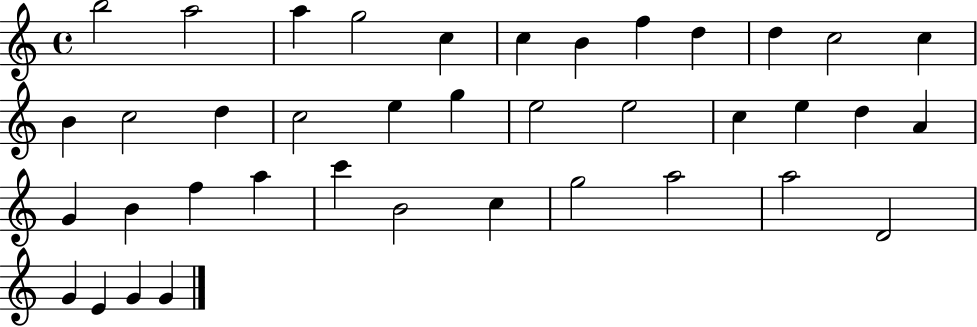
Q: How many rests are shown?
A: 0